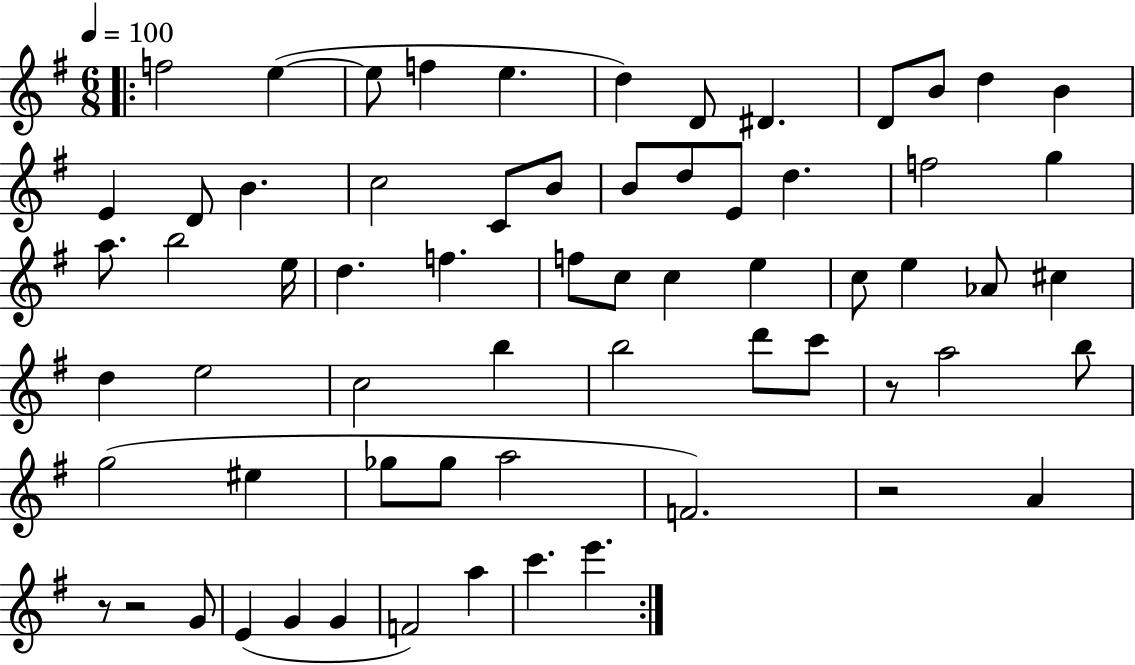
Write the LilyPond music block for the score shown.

{
  \clef treble
  \numericTimeSignature
  \time 6/8
  \key g \major
  \tempo 4 = 100
  \repeat volta 2 { \bar ".|:" f''2 e''4~( | e''8 f''4 e''4. | d''4) d'8 dis'4. | d'8 b'8 d''4 b'4 | \break e'4 d'8 b'4. | c''2 c'8 b'8 | b'8 d''8 e'8 d''4. | f''2 g''4 | \break a''8. b''2 e''16 | d''4. f''4. | f''8 c''8 c''4 e''4 | c''8 e''4 aes'8 cis''4 | \break d''4 e''2 | c''2 b''4 | b''2 d'''8 c'''8 | r8 a''2 b''8 | \break g''2( eis''4 | ges''8 ges''8 a''2 | f'2.) | r2 a'4 | \break r8 r2 g'8 | e'4( g'4 g'4 | f'2) a''4 | c'''4. e'''4. | \break }
}